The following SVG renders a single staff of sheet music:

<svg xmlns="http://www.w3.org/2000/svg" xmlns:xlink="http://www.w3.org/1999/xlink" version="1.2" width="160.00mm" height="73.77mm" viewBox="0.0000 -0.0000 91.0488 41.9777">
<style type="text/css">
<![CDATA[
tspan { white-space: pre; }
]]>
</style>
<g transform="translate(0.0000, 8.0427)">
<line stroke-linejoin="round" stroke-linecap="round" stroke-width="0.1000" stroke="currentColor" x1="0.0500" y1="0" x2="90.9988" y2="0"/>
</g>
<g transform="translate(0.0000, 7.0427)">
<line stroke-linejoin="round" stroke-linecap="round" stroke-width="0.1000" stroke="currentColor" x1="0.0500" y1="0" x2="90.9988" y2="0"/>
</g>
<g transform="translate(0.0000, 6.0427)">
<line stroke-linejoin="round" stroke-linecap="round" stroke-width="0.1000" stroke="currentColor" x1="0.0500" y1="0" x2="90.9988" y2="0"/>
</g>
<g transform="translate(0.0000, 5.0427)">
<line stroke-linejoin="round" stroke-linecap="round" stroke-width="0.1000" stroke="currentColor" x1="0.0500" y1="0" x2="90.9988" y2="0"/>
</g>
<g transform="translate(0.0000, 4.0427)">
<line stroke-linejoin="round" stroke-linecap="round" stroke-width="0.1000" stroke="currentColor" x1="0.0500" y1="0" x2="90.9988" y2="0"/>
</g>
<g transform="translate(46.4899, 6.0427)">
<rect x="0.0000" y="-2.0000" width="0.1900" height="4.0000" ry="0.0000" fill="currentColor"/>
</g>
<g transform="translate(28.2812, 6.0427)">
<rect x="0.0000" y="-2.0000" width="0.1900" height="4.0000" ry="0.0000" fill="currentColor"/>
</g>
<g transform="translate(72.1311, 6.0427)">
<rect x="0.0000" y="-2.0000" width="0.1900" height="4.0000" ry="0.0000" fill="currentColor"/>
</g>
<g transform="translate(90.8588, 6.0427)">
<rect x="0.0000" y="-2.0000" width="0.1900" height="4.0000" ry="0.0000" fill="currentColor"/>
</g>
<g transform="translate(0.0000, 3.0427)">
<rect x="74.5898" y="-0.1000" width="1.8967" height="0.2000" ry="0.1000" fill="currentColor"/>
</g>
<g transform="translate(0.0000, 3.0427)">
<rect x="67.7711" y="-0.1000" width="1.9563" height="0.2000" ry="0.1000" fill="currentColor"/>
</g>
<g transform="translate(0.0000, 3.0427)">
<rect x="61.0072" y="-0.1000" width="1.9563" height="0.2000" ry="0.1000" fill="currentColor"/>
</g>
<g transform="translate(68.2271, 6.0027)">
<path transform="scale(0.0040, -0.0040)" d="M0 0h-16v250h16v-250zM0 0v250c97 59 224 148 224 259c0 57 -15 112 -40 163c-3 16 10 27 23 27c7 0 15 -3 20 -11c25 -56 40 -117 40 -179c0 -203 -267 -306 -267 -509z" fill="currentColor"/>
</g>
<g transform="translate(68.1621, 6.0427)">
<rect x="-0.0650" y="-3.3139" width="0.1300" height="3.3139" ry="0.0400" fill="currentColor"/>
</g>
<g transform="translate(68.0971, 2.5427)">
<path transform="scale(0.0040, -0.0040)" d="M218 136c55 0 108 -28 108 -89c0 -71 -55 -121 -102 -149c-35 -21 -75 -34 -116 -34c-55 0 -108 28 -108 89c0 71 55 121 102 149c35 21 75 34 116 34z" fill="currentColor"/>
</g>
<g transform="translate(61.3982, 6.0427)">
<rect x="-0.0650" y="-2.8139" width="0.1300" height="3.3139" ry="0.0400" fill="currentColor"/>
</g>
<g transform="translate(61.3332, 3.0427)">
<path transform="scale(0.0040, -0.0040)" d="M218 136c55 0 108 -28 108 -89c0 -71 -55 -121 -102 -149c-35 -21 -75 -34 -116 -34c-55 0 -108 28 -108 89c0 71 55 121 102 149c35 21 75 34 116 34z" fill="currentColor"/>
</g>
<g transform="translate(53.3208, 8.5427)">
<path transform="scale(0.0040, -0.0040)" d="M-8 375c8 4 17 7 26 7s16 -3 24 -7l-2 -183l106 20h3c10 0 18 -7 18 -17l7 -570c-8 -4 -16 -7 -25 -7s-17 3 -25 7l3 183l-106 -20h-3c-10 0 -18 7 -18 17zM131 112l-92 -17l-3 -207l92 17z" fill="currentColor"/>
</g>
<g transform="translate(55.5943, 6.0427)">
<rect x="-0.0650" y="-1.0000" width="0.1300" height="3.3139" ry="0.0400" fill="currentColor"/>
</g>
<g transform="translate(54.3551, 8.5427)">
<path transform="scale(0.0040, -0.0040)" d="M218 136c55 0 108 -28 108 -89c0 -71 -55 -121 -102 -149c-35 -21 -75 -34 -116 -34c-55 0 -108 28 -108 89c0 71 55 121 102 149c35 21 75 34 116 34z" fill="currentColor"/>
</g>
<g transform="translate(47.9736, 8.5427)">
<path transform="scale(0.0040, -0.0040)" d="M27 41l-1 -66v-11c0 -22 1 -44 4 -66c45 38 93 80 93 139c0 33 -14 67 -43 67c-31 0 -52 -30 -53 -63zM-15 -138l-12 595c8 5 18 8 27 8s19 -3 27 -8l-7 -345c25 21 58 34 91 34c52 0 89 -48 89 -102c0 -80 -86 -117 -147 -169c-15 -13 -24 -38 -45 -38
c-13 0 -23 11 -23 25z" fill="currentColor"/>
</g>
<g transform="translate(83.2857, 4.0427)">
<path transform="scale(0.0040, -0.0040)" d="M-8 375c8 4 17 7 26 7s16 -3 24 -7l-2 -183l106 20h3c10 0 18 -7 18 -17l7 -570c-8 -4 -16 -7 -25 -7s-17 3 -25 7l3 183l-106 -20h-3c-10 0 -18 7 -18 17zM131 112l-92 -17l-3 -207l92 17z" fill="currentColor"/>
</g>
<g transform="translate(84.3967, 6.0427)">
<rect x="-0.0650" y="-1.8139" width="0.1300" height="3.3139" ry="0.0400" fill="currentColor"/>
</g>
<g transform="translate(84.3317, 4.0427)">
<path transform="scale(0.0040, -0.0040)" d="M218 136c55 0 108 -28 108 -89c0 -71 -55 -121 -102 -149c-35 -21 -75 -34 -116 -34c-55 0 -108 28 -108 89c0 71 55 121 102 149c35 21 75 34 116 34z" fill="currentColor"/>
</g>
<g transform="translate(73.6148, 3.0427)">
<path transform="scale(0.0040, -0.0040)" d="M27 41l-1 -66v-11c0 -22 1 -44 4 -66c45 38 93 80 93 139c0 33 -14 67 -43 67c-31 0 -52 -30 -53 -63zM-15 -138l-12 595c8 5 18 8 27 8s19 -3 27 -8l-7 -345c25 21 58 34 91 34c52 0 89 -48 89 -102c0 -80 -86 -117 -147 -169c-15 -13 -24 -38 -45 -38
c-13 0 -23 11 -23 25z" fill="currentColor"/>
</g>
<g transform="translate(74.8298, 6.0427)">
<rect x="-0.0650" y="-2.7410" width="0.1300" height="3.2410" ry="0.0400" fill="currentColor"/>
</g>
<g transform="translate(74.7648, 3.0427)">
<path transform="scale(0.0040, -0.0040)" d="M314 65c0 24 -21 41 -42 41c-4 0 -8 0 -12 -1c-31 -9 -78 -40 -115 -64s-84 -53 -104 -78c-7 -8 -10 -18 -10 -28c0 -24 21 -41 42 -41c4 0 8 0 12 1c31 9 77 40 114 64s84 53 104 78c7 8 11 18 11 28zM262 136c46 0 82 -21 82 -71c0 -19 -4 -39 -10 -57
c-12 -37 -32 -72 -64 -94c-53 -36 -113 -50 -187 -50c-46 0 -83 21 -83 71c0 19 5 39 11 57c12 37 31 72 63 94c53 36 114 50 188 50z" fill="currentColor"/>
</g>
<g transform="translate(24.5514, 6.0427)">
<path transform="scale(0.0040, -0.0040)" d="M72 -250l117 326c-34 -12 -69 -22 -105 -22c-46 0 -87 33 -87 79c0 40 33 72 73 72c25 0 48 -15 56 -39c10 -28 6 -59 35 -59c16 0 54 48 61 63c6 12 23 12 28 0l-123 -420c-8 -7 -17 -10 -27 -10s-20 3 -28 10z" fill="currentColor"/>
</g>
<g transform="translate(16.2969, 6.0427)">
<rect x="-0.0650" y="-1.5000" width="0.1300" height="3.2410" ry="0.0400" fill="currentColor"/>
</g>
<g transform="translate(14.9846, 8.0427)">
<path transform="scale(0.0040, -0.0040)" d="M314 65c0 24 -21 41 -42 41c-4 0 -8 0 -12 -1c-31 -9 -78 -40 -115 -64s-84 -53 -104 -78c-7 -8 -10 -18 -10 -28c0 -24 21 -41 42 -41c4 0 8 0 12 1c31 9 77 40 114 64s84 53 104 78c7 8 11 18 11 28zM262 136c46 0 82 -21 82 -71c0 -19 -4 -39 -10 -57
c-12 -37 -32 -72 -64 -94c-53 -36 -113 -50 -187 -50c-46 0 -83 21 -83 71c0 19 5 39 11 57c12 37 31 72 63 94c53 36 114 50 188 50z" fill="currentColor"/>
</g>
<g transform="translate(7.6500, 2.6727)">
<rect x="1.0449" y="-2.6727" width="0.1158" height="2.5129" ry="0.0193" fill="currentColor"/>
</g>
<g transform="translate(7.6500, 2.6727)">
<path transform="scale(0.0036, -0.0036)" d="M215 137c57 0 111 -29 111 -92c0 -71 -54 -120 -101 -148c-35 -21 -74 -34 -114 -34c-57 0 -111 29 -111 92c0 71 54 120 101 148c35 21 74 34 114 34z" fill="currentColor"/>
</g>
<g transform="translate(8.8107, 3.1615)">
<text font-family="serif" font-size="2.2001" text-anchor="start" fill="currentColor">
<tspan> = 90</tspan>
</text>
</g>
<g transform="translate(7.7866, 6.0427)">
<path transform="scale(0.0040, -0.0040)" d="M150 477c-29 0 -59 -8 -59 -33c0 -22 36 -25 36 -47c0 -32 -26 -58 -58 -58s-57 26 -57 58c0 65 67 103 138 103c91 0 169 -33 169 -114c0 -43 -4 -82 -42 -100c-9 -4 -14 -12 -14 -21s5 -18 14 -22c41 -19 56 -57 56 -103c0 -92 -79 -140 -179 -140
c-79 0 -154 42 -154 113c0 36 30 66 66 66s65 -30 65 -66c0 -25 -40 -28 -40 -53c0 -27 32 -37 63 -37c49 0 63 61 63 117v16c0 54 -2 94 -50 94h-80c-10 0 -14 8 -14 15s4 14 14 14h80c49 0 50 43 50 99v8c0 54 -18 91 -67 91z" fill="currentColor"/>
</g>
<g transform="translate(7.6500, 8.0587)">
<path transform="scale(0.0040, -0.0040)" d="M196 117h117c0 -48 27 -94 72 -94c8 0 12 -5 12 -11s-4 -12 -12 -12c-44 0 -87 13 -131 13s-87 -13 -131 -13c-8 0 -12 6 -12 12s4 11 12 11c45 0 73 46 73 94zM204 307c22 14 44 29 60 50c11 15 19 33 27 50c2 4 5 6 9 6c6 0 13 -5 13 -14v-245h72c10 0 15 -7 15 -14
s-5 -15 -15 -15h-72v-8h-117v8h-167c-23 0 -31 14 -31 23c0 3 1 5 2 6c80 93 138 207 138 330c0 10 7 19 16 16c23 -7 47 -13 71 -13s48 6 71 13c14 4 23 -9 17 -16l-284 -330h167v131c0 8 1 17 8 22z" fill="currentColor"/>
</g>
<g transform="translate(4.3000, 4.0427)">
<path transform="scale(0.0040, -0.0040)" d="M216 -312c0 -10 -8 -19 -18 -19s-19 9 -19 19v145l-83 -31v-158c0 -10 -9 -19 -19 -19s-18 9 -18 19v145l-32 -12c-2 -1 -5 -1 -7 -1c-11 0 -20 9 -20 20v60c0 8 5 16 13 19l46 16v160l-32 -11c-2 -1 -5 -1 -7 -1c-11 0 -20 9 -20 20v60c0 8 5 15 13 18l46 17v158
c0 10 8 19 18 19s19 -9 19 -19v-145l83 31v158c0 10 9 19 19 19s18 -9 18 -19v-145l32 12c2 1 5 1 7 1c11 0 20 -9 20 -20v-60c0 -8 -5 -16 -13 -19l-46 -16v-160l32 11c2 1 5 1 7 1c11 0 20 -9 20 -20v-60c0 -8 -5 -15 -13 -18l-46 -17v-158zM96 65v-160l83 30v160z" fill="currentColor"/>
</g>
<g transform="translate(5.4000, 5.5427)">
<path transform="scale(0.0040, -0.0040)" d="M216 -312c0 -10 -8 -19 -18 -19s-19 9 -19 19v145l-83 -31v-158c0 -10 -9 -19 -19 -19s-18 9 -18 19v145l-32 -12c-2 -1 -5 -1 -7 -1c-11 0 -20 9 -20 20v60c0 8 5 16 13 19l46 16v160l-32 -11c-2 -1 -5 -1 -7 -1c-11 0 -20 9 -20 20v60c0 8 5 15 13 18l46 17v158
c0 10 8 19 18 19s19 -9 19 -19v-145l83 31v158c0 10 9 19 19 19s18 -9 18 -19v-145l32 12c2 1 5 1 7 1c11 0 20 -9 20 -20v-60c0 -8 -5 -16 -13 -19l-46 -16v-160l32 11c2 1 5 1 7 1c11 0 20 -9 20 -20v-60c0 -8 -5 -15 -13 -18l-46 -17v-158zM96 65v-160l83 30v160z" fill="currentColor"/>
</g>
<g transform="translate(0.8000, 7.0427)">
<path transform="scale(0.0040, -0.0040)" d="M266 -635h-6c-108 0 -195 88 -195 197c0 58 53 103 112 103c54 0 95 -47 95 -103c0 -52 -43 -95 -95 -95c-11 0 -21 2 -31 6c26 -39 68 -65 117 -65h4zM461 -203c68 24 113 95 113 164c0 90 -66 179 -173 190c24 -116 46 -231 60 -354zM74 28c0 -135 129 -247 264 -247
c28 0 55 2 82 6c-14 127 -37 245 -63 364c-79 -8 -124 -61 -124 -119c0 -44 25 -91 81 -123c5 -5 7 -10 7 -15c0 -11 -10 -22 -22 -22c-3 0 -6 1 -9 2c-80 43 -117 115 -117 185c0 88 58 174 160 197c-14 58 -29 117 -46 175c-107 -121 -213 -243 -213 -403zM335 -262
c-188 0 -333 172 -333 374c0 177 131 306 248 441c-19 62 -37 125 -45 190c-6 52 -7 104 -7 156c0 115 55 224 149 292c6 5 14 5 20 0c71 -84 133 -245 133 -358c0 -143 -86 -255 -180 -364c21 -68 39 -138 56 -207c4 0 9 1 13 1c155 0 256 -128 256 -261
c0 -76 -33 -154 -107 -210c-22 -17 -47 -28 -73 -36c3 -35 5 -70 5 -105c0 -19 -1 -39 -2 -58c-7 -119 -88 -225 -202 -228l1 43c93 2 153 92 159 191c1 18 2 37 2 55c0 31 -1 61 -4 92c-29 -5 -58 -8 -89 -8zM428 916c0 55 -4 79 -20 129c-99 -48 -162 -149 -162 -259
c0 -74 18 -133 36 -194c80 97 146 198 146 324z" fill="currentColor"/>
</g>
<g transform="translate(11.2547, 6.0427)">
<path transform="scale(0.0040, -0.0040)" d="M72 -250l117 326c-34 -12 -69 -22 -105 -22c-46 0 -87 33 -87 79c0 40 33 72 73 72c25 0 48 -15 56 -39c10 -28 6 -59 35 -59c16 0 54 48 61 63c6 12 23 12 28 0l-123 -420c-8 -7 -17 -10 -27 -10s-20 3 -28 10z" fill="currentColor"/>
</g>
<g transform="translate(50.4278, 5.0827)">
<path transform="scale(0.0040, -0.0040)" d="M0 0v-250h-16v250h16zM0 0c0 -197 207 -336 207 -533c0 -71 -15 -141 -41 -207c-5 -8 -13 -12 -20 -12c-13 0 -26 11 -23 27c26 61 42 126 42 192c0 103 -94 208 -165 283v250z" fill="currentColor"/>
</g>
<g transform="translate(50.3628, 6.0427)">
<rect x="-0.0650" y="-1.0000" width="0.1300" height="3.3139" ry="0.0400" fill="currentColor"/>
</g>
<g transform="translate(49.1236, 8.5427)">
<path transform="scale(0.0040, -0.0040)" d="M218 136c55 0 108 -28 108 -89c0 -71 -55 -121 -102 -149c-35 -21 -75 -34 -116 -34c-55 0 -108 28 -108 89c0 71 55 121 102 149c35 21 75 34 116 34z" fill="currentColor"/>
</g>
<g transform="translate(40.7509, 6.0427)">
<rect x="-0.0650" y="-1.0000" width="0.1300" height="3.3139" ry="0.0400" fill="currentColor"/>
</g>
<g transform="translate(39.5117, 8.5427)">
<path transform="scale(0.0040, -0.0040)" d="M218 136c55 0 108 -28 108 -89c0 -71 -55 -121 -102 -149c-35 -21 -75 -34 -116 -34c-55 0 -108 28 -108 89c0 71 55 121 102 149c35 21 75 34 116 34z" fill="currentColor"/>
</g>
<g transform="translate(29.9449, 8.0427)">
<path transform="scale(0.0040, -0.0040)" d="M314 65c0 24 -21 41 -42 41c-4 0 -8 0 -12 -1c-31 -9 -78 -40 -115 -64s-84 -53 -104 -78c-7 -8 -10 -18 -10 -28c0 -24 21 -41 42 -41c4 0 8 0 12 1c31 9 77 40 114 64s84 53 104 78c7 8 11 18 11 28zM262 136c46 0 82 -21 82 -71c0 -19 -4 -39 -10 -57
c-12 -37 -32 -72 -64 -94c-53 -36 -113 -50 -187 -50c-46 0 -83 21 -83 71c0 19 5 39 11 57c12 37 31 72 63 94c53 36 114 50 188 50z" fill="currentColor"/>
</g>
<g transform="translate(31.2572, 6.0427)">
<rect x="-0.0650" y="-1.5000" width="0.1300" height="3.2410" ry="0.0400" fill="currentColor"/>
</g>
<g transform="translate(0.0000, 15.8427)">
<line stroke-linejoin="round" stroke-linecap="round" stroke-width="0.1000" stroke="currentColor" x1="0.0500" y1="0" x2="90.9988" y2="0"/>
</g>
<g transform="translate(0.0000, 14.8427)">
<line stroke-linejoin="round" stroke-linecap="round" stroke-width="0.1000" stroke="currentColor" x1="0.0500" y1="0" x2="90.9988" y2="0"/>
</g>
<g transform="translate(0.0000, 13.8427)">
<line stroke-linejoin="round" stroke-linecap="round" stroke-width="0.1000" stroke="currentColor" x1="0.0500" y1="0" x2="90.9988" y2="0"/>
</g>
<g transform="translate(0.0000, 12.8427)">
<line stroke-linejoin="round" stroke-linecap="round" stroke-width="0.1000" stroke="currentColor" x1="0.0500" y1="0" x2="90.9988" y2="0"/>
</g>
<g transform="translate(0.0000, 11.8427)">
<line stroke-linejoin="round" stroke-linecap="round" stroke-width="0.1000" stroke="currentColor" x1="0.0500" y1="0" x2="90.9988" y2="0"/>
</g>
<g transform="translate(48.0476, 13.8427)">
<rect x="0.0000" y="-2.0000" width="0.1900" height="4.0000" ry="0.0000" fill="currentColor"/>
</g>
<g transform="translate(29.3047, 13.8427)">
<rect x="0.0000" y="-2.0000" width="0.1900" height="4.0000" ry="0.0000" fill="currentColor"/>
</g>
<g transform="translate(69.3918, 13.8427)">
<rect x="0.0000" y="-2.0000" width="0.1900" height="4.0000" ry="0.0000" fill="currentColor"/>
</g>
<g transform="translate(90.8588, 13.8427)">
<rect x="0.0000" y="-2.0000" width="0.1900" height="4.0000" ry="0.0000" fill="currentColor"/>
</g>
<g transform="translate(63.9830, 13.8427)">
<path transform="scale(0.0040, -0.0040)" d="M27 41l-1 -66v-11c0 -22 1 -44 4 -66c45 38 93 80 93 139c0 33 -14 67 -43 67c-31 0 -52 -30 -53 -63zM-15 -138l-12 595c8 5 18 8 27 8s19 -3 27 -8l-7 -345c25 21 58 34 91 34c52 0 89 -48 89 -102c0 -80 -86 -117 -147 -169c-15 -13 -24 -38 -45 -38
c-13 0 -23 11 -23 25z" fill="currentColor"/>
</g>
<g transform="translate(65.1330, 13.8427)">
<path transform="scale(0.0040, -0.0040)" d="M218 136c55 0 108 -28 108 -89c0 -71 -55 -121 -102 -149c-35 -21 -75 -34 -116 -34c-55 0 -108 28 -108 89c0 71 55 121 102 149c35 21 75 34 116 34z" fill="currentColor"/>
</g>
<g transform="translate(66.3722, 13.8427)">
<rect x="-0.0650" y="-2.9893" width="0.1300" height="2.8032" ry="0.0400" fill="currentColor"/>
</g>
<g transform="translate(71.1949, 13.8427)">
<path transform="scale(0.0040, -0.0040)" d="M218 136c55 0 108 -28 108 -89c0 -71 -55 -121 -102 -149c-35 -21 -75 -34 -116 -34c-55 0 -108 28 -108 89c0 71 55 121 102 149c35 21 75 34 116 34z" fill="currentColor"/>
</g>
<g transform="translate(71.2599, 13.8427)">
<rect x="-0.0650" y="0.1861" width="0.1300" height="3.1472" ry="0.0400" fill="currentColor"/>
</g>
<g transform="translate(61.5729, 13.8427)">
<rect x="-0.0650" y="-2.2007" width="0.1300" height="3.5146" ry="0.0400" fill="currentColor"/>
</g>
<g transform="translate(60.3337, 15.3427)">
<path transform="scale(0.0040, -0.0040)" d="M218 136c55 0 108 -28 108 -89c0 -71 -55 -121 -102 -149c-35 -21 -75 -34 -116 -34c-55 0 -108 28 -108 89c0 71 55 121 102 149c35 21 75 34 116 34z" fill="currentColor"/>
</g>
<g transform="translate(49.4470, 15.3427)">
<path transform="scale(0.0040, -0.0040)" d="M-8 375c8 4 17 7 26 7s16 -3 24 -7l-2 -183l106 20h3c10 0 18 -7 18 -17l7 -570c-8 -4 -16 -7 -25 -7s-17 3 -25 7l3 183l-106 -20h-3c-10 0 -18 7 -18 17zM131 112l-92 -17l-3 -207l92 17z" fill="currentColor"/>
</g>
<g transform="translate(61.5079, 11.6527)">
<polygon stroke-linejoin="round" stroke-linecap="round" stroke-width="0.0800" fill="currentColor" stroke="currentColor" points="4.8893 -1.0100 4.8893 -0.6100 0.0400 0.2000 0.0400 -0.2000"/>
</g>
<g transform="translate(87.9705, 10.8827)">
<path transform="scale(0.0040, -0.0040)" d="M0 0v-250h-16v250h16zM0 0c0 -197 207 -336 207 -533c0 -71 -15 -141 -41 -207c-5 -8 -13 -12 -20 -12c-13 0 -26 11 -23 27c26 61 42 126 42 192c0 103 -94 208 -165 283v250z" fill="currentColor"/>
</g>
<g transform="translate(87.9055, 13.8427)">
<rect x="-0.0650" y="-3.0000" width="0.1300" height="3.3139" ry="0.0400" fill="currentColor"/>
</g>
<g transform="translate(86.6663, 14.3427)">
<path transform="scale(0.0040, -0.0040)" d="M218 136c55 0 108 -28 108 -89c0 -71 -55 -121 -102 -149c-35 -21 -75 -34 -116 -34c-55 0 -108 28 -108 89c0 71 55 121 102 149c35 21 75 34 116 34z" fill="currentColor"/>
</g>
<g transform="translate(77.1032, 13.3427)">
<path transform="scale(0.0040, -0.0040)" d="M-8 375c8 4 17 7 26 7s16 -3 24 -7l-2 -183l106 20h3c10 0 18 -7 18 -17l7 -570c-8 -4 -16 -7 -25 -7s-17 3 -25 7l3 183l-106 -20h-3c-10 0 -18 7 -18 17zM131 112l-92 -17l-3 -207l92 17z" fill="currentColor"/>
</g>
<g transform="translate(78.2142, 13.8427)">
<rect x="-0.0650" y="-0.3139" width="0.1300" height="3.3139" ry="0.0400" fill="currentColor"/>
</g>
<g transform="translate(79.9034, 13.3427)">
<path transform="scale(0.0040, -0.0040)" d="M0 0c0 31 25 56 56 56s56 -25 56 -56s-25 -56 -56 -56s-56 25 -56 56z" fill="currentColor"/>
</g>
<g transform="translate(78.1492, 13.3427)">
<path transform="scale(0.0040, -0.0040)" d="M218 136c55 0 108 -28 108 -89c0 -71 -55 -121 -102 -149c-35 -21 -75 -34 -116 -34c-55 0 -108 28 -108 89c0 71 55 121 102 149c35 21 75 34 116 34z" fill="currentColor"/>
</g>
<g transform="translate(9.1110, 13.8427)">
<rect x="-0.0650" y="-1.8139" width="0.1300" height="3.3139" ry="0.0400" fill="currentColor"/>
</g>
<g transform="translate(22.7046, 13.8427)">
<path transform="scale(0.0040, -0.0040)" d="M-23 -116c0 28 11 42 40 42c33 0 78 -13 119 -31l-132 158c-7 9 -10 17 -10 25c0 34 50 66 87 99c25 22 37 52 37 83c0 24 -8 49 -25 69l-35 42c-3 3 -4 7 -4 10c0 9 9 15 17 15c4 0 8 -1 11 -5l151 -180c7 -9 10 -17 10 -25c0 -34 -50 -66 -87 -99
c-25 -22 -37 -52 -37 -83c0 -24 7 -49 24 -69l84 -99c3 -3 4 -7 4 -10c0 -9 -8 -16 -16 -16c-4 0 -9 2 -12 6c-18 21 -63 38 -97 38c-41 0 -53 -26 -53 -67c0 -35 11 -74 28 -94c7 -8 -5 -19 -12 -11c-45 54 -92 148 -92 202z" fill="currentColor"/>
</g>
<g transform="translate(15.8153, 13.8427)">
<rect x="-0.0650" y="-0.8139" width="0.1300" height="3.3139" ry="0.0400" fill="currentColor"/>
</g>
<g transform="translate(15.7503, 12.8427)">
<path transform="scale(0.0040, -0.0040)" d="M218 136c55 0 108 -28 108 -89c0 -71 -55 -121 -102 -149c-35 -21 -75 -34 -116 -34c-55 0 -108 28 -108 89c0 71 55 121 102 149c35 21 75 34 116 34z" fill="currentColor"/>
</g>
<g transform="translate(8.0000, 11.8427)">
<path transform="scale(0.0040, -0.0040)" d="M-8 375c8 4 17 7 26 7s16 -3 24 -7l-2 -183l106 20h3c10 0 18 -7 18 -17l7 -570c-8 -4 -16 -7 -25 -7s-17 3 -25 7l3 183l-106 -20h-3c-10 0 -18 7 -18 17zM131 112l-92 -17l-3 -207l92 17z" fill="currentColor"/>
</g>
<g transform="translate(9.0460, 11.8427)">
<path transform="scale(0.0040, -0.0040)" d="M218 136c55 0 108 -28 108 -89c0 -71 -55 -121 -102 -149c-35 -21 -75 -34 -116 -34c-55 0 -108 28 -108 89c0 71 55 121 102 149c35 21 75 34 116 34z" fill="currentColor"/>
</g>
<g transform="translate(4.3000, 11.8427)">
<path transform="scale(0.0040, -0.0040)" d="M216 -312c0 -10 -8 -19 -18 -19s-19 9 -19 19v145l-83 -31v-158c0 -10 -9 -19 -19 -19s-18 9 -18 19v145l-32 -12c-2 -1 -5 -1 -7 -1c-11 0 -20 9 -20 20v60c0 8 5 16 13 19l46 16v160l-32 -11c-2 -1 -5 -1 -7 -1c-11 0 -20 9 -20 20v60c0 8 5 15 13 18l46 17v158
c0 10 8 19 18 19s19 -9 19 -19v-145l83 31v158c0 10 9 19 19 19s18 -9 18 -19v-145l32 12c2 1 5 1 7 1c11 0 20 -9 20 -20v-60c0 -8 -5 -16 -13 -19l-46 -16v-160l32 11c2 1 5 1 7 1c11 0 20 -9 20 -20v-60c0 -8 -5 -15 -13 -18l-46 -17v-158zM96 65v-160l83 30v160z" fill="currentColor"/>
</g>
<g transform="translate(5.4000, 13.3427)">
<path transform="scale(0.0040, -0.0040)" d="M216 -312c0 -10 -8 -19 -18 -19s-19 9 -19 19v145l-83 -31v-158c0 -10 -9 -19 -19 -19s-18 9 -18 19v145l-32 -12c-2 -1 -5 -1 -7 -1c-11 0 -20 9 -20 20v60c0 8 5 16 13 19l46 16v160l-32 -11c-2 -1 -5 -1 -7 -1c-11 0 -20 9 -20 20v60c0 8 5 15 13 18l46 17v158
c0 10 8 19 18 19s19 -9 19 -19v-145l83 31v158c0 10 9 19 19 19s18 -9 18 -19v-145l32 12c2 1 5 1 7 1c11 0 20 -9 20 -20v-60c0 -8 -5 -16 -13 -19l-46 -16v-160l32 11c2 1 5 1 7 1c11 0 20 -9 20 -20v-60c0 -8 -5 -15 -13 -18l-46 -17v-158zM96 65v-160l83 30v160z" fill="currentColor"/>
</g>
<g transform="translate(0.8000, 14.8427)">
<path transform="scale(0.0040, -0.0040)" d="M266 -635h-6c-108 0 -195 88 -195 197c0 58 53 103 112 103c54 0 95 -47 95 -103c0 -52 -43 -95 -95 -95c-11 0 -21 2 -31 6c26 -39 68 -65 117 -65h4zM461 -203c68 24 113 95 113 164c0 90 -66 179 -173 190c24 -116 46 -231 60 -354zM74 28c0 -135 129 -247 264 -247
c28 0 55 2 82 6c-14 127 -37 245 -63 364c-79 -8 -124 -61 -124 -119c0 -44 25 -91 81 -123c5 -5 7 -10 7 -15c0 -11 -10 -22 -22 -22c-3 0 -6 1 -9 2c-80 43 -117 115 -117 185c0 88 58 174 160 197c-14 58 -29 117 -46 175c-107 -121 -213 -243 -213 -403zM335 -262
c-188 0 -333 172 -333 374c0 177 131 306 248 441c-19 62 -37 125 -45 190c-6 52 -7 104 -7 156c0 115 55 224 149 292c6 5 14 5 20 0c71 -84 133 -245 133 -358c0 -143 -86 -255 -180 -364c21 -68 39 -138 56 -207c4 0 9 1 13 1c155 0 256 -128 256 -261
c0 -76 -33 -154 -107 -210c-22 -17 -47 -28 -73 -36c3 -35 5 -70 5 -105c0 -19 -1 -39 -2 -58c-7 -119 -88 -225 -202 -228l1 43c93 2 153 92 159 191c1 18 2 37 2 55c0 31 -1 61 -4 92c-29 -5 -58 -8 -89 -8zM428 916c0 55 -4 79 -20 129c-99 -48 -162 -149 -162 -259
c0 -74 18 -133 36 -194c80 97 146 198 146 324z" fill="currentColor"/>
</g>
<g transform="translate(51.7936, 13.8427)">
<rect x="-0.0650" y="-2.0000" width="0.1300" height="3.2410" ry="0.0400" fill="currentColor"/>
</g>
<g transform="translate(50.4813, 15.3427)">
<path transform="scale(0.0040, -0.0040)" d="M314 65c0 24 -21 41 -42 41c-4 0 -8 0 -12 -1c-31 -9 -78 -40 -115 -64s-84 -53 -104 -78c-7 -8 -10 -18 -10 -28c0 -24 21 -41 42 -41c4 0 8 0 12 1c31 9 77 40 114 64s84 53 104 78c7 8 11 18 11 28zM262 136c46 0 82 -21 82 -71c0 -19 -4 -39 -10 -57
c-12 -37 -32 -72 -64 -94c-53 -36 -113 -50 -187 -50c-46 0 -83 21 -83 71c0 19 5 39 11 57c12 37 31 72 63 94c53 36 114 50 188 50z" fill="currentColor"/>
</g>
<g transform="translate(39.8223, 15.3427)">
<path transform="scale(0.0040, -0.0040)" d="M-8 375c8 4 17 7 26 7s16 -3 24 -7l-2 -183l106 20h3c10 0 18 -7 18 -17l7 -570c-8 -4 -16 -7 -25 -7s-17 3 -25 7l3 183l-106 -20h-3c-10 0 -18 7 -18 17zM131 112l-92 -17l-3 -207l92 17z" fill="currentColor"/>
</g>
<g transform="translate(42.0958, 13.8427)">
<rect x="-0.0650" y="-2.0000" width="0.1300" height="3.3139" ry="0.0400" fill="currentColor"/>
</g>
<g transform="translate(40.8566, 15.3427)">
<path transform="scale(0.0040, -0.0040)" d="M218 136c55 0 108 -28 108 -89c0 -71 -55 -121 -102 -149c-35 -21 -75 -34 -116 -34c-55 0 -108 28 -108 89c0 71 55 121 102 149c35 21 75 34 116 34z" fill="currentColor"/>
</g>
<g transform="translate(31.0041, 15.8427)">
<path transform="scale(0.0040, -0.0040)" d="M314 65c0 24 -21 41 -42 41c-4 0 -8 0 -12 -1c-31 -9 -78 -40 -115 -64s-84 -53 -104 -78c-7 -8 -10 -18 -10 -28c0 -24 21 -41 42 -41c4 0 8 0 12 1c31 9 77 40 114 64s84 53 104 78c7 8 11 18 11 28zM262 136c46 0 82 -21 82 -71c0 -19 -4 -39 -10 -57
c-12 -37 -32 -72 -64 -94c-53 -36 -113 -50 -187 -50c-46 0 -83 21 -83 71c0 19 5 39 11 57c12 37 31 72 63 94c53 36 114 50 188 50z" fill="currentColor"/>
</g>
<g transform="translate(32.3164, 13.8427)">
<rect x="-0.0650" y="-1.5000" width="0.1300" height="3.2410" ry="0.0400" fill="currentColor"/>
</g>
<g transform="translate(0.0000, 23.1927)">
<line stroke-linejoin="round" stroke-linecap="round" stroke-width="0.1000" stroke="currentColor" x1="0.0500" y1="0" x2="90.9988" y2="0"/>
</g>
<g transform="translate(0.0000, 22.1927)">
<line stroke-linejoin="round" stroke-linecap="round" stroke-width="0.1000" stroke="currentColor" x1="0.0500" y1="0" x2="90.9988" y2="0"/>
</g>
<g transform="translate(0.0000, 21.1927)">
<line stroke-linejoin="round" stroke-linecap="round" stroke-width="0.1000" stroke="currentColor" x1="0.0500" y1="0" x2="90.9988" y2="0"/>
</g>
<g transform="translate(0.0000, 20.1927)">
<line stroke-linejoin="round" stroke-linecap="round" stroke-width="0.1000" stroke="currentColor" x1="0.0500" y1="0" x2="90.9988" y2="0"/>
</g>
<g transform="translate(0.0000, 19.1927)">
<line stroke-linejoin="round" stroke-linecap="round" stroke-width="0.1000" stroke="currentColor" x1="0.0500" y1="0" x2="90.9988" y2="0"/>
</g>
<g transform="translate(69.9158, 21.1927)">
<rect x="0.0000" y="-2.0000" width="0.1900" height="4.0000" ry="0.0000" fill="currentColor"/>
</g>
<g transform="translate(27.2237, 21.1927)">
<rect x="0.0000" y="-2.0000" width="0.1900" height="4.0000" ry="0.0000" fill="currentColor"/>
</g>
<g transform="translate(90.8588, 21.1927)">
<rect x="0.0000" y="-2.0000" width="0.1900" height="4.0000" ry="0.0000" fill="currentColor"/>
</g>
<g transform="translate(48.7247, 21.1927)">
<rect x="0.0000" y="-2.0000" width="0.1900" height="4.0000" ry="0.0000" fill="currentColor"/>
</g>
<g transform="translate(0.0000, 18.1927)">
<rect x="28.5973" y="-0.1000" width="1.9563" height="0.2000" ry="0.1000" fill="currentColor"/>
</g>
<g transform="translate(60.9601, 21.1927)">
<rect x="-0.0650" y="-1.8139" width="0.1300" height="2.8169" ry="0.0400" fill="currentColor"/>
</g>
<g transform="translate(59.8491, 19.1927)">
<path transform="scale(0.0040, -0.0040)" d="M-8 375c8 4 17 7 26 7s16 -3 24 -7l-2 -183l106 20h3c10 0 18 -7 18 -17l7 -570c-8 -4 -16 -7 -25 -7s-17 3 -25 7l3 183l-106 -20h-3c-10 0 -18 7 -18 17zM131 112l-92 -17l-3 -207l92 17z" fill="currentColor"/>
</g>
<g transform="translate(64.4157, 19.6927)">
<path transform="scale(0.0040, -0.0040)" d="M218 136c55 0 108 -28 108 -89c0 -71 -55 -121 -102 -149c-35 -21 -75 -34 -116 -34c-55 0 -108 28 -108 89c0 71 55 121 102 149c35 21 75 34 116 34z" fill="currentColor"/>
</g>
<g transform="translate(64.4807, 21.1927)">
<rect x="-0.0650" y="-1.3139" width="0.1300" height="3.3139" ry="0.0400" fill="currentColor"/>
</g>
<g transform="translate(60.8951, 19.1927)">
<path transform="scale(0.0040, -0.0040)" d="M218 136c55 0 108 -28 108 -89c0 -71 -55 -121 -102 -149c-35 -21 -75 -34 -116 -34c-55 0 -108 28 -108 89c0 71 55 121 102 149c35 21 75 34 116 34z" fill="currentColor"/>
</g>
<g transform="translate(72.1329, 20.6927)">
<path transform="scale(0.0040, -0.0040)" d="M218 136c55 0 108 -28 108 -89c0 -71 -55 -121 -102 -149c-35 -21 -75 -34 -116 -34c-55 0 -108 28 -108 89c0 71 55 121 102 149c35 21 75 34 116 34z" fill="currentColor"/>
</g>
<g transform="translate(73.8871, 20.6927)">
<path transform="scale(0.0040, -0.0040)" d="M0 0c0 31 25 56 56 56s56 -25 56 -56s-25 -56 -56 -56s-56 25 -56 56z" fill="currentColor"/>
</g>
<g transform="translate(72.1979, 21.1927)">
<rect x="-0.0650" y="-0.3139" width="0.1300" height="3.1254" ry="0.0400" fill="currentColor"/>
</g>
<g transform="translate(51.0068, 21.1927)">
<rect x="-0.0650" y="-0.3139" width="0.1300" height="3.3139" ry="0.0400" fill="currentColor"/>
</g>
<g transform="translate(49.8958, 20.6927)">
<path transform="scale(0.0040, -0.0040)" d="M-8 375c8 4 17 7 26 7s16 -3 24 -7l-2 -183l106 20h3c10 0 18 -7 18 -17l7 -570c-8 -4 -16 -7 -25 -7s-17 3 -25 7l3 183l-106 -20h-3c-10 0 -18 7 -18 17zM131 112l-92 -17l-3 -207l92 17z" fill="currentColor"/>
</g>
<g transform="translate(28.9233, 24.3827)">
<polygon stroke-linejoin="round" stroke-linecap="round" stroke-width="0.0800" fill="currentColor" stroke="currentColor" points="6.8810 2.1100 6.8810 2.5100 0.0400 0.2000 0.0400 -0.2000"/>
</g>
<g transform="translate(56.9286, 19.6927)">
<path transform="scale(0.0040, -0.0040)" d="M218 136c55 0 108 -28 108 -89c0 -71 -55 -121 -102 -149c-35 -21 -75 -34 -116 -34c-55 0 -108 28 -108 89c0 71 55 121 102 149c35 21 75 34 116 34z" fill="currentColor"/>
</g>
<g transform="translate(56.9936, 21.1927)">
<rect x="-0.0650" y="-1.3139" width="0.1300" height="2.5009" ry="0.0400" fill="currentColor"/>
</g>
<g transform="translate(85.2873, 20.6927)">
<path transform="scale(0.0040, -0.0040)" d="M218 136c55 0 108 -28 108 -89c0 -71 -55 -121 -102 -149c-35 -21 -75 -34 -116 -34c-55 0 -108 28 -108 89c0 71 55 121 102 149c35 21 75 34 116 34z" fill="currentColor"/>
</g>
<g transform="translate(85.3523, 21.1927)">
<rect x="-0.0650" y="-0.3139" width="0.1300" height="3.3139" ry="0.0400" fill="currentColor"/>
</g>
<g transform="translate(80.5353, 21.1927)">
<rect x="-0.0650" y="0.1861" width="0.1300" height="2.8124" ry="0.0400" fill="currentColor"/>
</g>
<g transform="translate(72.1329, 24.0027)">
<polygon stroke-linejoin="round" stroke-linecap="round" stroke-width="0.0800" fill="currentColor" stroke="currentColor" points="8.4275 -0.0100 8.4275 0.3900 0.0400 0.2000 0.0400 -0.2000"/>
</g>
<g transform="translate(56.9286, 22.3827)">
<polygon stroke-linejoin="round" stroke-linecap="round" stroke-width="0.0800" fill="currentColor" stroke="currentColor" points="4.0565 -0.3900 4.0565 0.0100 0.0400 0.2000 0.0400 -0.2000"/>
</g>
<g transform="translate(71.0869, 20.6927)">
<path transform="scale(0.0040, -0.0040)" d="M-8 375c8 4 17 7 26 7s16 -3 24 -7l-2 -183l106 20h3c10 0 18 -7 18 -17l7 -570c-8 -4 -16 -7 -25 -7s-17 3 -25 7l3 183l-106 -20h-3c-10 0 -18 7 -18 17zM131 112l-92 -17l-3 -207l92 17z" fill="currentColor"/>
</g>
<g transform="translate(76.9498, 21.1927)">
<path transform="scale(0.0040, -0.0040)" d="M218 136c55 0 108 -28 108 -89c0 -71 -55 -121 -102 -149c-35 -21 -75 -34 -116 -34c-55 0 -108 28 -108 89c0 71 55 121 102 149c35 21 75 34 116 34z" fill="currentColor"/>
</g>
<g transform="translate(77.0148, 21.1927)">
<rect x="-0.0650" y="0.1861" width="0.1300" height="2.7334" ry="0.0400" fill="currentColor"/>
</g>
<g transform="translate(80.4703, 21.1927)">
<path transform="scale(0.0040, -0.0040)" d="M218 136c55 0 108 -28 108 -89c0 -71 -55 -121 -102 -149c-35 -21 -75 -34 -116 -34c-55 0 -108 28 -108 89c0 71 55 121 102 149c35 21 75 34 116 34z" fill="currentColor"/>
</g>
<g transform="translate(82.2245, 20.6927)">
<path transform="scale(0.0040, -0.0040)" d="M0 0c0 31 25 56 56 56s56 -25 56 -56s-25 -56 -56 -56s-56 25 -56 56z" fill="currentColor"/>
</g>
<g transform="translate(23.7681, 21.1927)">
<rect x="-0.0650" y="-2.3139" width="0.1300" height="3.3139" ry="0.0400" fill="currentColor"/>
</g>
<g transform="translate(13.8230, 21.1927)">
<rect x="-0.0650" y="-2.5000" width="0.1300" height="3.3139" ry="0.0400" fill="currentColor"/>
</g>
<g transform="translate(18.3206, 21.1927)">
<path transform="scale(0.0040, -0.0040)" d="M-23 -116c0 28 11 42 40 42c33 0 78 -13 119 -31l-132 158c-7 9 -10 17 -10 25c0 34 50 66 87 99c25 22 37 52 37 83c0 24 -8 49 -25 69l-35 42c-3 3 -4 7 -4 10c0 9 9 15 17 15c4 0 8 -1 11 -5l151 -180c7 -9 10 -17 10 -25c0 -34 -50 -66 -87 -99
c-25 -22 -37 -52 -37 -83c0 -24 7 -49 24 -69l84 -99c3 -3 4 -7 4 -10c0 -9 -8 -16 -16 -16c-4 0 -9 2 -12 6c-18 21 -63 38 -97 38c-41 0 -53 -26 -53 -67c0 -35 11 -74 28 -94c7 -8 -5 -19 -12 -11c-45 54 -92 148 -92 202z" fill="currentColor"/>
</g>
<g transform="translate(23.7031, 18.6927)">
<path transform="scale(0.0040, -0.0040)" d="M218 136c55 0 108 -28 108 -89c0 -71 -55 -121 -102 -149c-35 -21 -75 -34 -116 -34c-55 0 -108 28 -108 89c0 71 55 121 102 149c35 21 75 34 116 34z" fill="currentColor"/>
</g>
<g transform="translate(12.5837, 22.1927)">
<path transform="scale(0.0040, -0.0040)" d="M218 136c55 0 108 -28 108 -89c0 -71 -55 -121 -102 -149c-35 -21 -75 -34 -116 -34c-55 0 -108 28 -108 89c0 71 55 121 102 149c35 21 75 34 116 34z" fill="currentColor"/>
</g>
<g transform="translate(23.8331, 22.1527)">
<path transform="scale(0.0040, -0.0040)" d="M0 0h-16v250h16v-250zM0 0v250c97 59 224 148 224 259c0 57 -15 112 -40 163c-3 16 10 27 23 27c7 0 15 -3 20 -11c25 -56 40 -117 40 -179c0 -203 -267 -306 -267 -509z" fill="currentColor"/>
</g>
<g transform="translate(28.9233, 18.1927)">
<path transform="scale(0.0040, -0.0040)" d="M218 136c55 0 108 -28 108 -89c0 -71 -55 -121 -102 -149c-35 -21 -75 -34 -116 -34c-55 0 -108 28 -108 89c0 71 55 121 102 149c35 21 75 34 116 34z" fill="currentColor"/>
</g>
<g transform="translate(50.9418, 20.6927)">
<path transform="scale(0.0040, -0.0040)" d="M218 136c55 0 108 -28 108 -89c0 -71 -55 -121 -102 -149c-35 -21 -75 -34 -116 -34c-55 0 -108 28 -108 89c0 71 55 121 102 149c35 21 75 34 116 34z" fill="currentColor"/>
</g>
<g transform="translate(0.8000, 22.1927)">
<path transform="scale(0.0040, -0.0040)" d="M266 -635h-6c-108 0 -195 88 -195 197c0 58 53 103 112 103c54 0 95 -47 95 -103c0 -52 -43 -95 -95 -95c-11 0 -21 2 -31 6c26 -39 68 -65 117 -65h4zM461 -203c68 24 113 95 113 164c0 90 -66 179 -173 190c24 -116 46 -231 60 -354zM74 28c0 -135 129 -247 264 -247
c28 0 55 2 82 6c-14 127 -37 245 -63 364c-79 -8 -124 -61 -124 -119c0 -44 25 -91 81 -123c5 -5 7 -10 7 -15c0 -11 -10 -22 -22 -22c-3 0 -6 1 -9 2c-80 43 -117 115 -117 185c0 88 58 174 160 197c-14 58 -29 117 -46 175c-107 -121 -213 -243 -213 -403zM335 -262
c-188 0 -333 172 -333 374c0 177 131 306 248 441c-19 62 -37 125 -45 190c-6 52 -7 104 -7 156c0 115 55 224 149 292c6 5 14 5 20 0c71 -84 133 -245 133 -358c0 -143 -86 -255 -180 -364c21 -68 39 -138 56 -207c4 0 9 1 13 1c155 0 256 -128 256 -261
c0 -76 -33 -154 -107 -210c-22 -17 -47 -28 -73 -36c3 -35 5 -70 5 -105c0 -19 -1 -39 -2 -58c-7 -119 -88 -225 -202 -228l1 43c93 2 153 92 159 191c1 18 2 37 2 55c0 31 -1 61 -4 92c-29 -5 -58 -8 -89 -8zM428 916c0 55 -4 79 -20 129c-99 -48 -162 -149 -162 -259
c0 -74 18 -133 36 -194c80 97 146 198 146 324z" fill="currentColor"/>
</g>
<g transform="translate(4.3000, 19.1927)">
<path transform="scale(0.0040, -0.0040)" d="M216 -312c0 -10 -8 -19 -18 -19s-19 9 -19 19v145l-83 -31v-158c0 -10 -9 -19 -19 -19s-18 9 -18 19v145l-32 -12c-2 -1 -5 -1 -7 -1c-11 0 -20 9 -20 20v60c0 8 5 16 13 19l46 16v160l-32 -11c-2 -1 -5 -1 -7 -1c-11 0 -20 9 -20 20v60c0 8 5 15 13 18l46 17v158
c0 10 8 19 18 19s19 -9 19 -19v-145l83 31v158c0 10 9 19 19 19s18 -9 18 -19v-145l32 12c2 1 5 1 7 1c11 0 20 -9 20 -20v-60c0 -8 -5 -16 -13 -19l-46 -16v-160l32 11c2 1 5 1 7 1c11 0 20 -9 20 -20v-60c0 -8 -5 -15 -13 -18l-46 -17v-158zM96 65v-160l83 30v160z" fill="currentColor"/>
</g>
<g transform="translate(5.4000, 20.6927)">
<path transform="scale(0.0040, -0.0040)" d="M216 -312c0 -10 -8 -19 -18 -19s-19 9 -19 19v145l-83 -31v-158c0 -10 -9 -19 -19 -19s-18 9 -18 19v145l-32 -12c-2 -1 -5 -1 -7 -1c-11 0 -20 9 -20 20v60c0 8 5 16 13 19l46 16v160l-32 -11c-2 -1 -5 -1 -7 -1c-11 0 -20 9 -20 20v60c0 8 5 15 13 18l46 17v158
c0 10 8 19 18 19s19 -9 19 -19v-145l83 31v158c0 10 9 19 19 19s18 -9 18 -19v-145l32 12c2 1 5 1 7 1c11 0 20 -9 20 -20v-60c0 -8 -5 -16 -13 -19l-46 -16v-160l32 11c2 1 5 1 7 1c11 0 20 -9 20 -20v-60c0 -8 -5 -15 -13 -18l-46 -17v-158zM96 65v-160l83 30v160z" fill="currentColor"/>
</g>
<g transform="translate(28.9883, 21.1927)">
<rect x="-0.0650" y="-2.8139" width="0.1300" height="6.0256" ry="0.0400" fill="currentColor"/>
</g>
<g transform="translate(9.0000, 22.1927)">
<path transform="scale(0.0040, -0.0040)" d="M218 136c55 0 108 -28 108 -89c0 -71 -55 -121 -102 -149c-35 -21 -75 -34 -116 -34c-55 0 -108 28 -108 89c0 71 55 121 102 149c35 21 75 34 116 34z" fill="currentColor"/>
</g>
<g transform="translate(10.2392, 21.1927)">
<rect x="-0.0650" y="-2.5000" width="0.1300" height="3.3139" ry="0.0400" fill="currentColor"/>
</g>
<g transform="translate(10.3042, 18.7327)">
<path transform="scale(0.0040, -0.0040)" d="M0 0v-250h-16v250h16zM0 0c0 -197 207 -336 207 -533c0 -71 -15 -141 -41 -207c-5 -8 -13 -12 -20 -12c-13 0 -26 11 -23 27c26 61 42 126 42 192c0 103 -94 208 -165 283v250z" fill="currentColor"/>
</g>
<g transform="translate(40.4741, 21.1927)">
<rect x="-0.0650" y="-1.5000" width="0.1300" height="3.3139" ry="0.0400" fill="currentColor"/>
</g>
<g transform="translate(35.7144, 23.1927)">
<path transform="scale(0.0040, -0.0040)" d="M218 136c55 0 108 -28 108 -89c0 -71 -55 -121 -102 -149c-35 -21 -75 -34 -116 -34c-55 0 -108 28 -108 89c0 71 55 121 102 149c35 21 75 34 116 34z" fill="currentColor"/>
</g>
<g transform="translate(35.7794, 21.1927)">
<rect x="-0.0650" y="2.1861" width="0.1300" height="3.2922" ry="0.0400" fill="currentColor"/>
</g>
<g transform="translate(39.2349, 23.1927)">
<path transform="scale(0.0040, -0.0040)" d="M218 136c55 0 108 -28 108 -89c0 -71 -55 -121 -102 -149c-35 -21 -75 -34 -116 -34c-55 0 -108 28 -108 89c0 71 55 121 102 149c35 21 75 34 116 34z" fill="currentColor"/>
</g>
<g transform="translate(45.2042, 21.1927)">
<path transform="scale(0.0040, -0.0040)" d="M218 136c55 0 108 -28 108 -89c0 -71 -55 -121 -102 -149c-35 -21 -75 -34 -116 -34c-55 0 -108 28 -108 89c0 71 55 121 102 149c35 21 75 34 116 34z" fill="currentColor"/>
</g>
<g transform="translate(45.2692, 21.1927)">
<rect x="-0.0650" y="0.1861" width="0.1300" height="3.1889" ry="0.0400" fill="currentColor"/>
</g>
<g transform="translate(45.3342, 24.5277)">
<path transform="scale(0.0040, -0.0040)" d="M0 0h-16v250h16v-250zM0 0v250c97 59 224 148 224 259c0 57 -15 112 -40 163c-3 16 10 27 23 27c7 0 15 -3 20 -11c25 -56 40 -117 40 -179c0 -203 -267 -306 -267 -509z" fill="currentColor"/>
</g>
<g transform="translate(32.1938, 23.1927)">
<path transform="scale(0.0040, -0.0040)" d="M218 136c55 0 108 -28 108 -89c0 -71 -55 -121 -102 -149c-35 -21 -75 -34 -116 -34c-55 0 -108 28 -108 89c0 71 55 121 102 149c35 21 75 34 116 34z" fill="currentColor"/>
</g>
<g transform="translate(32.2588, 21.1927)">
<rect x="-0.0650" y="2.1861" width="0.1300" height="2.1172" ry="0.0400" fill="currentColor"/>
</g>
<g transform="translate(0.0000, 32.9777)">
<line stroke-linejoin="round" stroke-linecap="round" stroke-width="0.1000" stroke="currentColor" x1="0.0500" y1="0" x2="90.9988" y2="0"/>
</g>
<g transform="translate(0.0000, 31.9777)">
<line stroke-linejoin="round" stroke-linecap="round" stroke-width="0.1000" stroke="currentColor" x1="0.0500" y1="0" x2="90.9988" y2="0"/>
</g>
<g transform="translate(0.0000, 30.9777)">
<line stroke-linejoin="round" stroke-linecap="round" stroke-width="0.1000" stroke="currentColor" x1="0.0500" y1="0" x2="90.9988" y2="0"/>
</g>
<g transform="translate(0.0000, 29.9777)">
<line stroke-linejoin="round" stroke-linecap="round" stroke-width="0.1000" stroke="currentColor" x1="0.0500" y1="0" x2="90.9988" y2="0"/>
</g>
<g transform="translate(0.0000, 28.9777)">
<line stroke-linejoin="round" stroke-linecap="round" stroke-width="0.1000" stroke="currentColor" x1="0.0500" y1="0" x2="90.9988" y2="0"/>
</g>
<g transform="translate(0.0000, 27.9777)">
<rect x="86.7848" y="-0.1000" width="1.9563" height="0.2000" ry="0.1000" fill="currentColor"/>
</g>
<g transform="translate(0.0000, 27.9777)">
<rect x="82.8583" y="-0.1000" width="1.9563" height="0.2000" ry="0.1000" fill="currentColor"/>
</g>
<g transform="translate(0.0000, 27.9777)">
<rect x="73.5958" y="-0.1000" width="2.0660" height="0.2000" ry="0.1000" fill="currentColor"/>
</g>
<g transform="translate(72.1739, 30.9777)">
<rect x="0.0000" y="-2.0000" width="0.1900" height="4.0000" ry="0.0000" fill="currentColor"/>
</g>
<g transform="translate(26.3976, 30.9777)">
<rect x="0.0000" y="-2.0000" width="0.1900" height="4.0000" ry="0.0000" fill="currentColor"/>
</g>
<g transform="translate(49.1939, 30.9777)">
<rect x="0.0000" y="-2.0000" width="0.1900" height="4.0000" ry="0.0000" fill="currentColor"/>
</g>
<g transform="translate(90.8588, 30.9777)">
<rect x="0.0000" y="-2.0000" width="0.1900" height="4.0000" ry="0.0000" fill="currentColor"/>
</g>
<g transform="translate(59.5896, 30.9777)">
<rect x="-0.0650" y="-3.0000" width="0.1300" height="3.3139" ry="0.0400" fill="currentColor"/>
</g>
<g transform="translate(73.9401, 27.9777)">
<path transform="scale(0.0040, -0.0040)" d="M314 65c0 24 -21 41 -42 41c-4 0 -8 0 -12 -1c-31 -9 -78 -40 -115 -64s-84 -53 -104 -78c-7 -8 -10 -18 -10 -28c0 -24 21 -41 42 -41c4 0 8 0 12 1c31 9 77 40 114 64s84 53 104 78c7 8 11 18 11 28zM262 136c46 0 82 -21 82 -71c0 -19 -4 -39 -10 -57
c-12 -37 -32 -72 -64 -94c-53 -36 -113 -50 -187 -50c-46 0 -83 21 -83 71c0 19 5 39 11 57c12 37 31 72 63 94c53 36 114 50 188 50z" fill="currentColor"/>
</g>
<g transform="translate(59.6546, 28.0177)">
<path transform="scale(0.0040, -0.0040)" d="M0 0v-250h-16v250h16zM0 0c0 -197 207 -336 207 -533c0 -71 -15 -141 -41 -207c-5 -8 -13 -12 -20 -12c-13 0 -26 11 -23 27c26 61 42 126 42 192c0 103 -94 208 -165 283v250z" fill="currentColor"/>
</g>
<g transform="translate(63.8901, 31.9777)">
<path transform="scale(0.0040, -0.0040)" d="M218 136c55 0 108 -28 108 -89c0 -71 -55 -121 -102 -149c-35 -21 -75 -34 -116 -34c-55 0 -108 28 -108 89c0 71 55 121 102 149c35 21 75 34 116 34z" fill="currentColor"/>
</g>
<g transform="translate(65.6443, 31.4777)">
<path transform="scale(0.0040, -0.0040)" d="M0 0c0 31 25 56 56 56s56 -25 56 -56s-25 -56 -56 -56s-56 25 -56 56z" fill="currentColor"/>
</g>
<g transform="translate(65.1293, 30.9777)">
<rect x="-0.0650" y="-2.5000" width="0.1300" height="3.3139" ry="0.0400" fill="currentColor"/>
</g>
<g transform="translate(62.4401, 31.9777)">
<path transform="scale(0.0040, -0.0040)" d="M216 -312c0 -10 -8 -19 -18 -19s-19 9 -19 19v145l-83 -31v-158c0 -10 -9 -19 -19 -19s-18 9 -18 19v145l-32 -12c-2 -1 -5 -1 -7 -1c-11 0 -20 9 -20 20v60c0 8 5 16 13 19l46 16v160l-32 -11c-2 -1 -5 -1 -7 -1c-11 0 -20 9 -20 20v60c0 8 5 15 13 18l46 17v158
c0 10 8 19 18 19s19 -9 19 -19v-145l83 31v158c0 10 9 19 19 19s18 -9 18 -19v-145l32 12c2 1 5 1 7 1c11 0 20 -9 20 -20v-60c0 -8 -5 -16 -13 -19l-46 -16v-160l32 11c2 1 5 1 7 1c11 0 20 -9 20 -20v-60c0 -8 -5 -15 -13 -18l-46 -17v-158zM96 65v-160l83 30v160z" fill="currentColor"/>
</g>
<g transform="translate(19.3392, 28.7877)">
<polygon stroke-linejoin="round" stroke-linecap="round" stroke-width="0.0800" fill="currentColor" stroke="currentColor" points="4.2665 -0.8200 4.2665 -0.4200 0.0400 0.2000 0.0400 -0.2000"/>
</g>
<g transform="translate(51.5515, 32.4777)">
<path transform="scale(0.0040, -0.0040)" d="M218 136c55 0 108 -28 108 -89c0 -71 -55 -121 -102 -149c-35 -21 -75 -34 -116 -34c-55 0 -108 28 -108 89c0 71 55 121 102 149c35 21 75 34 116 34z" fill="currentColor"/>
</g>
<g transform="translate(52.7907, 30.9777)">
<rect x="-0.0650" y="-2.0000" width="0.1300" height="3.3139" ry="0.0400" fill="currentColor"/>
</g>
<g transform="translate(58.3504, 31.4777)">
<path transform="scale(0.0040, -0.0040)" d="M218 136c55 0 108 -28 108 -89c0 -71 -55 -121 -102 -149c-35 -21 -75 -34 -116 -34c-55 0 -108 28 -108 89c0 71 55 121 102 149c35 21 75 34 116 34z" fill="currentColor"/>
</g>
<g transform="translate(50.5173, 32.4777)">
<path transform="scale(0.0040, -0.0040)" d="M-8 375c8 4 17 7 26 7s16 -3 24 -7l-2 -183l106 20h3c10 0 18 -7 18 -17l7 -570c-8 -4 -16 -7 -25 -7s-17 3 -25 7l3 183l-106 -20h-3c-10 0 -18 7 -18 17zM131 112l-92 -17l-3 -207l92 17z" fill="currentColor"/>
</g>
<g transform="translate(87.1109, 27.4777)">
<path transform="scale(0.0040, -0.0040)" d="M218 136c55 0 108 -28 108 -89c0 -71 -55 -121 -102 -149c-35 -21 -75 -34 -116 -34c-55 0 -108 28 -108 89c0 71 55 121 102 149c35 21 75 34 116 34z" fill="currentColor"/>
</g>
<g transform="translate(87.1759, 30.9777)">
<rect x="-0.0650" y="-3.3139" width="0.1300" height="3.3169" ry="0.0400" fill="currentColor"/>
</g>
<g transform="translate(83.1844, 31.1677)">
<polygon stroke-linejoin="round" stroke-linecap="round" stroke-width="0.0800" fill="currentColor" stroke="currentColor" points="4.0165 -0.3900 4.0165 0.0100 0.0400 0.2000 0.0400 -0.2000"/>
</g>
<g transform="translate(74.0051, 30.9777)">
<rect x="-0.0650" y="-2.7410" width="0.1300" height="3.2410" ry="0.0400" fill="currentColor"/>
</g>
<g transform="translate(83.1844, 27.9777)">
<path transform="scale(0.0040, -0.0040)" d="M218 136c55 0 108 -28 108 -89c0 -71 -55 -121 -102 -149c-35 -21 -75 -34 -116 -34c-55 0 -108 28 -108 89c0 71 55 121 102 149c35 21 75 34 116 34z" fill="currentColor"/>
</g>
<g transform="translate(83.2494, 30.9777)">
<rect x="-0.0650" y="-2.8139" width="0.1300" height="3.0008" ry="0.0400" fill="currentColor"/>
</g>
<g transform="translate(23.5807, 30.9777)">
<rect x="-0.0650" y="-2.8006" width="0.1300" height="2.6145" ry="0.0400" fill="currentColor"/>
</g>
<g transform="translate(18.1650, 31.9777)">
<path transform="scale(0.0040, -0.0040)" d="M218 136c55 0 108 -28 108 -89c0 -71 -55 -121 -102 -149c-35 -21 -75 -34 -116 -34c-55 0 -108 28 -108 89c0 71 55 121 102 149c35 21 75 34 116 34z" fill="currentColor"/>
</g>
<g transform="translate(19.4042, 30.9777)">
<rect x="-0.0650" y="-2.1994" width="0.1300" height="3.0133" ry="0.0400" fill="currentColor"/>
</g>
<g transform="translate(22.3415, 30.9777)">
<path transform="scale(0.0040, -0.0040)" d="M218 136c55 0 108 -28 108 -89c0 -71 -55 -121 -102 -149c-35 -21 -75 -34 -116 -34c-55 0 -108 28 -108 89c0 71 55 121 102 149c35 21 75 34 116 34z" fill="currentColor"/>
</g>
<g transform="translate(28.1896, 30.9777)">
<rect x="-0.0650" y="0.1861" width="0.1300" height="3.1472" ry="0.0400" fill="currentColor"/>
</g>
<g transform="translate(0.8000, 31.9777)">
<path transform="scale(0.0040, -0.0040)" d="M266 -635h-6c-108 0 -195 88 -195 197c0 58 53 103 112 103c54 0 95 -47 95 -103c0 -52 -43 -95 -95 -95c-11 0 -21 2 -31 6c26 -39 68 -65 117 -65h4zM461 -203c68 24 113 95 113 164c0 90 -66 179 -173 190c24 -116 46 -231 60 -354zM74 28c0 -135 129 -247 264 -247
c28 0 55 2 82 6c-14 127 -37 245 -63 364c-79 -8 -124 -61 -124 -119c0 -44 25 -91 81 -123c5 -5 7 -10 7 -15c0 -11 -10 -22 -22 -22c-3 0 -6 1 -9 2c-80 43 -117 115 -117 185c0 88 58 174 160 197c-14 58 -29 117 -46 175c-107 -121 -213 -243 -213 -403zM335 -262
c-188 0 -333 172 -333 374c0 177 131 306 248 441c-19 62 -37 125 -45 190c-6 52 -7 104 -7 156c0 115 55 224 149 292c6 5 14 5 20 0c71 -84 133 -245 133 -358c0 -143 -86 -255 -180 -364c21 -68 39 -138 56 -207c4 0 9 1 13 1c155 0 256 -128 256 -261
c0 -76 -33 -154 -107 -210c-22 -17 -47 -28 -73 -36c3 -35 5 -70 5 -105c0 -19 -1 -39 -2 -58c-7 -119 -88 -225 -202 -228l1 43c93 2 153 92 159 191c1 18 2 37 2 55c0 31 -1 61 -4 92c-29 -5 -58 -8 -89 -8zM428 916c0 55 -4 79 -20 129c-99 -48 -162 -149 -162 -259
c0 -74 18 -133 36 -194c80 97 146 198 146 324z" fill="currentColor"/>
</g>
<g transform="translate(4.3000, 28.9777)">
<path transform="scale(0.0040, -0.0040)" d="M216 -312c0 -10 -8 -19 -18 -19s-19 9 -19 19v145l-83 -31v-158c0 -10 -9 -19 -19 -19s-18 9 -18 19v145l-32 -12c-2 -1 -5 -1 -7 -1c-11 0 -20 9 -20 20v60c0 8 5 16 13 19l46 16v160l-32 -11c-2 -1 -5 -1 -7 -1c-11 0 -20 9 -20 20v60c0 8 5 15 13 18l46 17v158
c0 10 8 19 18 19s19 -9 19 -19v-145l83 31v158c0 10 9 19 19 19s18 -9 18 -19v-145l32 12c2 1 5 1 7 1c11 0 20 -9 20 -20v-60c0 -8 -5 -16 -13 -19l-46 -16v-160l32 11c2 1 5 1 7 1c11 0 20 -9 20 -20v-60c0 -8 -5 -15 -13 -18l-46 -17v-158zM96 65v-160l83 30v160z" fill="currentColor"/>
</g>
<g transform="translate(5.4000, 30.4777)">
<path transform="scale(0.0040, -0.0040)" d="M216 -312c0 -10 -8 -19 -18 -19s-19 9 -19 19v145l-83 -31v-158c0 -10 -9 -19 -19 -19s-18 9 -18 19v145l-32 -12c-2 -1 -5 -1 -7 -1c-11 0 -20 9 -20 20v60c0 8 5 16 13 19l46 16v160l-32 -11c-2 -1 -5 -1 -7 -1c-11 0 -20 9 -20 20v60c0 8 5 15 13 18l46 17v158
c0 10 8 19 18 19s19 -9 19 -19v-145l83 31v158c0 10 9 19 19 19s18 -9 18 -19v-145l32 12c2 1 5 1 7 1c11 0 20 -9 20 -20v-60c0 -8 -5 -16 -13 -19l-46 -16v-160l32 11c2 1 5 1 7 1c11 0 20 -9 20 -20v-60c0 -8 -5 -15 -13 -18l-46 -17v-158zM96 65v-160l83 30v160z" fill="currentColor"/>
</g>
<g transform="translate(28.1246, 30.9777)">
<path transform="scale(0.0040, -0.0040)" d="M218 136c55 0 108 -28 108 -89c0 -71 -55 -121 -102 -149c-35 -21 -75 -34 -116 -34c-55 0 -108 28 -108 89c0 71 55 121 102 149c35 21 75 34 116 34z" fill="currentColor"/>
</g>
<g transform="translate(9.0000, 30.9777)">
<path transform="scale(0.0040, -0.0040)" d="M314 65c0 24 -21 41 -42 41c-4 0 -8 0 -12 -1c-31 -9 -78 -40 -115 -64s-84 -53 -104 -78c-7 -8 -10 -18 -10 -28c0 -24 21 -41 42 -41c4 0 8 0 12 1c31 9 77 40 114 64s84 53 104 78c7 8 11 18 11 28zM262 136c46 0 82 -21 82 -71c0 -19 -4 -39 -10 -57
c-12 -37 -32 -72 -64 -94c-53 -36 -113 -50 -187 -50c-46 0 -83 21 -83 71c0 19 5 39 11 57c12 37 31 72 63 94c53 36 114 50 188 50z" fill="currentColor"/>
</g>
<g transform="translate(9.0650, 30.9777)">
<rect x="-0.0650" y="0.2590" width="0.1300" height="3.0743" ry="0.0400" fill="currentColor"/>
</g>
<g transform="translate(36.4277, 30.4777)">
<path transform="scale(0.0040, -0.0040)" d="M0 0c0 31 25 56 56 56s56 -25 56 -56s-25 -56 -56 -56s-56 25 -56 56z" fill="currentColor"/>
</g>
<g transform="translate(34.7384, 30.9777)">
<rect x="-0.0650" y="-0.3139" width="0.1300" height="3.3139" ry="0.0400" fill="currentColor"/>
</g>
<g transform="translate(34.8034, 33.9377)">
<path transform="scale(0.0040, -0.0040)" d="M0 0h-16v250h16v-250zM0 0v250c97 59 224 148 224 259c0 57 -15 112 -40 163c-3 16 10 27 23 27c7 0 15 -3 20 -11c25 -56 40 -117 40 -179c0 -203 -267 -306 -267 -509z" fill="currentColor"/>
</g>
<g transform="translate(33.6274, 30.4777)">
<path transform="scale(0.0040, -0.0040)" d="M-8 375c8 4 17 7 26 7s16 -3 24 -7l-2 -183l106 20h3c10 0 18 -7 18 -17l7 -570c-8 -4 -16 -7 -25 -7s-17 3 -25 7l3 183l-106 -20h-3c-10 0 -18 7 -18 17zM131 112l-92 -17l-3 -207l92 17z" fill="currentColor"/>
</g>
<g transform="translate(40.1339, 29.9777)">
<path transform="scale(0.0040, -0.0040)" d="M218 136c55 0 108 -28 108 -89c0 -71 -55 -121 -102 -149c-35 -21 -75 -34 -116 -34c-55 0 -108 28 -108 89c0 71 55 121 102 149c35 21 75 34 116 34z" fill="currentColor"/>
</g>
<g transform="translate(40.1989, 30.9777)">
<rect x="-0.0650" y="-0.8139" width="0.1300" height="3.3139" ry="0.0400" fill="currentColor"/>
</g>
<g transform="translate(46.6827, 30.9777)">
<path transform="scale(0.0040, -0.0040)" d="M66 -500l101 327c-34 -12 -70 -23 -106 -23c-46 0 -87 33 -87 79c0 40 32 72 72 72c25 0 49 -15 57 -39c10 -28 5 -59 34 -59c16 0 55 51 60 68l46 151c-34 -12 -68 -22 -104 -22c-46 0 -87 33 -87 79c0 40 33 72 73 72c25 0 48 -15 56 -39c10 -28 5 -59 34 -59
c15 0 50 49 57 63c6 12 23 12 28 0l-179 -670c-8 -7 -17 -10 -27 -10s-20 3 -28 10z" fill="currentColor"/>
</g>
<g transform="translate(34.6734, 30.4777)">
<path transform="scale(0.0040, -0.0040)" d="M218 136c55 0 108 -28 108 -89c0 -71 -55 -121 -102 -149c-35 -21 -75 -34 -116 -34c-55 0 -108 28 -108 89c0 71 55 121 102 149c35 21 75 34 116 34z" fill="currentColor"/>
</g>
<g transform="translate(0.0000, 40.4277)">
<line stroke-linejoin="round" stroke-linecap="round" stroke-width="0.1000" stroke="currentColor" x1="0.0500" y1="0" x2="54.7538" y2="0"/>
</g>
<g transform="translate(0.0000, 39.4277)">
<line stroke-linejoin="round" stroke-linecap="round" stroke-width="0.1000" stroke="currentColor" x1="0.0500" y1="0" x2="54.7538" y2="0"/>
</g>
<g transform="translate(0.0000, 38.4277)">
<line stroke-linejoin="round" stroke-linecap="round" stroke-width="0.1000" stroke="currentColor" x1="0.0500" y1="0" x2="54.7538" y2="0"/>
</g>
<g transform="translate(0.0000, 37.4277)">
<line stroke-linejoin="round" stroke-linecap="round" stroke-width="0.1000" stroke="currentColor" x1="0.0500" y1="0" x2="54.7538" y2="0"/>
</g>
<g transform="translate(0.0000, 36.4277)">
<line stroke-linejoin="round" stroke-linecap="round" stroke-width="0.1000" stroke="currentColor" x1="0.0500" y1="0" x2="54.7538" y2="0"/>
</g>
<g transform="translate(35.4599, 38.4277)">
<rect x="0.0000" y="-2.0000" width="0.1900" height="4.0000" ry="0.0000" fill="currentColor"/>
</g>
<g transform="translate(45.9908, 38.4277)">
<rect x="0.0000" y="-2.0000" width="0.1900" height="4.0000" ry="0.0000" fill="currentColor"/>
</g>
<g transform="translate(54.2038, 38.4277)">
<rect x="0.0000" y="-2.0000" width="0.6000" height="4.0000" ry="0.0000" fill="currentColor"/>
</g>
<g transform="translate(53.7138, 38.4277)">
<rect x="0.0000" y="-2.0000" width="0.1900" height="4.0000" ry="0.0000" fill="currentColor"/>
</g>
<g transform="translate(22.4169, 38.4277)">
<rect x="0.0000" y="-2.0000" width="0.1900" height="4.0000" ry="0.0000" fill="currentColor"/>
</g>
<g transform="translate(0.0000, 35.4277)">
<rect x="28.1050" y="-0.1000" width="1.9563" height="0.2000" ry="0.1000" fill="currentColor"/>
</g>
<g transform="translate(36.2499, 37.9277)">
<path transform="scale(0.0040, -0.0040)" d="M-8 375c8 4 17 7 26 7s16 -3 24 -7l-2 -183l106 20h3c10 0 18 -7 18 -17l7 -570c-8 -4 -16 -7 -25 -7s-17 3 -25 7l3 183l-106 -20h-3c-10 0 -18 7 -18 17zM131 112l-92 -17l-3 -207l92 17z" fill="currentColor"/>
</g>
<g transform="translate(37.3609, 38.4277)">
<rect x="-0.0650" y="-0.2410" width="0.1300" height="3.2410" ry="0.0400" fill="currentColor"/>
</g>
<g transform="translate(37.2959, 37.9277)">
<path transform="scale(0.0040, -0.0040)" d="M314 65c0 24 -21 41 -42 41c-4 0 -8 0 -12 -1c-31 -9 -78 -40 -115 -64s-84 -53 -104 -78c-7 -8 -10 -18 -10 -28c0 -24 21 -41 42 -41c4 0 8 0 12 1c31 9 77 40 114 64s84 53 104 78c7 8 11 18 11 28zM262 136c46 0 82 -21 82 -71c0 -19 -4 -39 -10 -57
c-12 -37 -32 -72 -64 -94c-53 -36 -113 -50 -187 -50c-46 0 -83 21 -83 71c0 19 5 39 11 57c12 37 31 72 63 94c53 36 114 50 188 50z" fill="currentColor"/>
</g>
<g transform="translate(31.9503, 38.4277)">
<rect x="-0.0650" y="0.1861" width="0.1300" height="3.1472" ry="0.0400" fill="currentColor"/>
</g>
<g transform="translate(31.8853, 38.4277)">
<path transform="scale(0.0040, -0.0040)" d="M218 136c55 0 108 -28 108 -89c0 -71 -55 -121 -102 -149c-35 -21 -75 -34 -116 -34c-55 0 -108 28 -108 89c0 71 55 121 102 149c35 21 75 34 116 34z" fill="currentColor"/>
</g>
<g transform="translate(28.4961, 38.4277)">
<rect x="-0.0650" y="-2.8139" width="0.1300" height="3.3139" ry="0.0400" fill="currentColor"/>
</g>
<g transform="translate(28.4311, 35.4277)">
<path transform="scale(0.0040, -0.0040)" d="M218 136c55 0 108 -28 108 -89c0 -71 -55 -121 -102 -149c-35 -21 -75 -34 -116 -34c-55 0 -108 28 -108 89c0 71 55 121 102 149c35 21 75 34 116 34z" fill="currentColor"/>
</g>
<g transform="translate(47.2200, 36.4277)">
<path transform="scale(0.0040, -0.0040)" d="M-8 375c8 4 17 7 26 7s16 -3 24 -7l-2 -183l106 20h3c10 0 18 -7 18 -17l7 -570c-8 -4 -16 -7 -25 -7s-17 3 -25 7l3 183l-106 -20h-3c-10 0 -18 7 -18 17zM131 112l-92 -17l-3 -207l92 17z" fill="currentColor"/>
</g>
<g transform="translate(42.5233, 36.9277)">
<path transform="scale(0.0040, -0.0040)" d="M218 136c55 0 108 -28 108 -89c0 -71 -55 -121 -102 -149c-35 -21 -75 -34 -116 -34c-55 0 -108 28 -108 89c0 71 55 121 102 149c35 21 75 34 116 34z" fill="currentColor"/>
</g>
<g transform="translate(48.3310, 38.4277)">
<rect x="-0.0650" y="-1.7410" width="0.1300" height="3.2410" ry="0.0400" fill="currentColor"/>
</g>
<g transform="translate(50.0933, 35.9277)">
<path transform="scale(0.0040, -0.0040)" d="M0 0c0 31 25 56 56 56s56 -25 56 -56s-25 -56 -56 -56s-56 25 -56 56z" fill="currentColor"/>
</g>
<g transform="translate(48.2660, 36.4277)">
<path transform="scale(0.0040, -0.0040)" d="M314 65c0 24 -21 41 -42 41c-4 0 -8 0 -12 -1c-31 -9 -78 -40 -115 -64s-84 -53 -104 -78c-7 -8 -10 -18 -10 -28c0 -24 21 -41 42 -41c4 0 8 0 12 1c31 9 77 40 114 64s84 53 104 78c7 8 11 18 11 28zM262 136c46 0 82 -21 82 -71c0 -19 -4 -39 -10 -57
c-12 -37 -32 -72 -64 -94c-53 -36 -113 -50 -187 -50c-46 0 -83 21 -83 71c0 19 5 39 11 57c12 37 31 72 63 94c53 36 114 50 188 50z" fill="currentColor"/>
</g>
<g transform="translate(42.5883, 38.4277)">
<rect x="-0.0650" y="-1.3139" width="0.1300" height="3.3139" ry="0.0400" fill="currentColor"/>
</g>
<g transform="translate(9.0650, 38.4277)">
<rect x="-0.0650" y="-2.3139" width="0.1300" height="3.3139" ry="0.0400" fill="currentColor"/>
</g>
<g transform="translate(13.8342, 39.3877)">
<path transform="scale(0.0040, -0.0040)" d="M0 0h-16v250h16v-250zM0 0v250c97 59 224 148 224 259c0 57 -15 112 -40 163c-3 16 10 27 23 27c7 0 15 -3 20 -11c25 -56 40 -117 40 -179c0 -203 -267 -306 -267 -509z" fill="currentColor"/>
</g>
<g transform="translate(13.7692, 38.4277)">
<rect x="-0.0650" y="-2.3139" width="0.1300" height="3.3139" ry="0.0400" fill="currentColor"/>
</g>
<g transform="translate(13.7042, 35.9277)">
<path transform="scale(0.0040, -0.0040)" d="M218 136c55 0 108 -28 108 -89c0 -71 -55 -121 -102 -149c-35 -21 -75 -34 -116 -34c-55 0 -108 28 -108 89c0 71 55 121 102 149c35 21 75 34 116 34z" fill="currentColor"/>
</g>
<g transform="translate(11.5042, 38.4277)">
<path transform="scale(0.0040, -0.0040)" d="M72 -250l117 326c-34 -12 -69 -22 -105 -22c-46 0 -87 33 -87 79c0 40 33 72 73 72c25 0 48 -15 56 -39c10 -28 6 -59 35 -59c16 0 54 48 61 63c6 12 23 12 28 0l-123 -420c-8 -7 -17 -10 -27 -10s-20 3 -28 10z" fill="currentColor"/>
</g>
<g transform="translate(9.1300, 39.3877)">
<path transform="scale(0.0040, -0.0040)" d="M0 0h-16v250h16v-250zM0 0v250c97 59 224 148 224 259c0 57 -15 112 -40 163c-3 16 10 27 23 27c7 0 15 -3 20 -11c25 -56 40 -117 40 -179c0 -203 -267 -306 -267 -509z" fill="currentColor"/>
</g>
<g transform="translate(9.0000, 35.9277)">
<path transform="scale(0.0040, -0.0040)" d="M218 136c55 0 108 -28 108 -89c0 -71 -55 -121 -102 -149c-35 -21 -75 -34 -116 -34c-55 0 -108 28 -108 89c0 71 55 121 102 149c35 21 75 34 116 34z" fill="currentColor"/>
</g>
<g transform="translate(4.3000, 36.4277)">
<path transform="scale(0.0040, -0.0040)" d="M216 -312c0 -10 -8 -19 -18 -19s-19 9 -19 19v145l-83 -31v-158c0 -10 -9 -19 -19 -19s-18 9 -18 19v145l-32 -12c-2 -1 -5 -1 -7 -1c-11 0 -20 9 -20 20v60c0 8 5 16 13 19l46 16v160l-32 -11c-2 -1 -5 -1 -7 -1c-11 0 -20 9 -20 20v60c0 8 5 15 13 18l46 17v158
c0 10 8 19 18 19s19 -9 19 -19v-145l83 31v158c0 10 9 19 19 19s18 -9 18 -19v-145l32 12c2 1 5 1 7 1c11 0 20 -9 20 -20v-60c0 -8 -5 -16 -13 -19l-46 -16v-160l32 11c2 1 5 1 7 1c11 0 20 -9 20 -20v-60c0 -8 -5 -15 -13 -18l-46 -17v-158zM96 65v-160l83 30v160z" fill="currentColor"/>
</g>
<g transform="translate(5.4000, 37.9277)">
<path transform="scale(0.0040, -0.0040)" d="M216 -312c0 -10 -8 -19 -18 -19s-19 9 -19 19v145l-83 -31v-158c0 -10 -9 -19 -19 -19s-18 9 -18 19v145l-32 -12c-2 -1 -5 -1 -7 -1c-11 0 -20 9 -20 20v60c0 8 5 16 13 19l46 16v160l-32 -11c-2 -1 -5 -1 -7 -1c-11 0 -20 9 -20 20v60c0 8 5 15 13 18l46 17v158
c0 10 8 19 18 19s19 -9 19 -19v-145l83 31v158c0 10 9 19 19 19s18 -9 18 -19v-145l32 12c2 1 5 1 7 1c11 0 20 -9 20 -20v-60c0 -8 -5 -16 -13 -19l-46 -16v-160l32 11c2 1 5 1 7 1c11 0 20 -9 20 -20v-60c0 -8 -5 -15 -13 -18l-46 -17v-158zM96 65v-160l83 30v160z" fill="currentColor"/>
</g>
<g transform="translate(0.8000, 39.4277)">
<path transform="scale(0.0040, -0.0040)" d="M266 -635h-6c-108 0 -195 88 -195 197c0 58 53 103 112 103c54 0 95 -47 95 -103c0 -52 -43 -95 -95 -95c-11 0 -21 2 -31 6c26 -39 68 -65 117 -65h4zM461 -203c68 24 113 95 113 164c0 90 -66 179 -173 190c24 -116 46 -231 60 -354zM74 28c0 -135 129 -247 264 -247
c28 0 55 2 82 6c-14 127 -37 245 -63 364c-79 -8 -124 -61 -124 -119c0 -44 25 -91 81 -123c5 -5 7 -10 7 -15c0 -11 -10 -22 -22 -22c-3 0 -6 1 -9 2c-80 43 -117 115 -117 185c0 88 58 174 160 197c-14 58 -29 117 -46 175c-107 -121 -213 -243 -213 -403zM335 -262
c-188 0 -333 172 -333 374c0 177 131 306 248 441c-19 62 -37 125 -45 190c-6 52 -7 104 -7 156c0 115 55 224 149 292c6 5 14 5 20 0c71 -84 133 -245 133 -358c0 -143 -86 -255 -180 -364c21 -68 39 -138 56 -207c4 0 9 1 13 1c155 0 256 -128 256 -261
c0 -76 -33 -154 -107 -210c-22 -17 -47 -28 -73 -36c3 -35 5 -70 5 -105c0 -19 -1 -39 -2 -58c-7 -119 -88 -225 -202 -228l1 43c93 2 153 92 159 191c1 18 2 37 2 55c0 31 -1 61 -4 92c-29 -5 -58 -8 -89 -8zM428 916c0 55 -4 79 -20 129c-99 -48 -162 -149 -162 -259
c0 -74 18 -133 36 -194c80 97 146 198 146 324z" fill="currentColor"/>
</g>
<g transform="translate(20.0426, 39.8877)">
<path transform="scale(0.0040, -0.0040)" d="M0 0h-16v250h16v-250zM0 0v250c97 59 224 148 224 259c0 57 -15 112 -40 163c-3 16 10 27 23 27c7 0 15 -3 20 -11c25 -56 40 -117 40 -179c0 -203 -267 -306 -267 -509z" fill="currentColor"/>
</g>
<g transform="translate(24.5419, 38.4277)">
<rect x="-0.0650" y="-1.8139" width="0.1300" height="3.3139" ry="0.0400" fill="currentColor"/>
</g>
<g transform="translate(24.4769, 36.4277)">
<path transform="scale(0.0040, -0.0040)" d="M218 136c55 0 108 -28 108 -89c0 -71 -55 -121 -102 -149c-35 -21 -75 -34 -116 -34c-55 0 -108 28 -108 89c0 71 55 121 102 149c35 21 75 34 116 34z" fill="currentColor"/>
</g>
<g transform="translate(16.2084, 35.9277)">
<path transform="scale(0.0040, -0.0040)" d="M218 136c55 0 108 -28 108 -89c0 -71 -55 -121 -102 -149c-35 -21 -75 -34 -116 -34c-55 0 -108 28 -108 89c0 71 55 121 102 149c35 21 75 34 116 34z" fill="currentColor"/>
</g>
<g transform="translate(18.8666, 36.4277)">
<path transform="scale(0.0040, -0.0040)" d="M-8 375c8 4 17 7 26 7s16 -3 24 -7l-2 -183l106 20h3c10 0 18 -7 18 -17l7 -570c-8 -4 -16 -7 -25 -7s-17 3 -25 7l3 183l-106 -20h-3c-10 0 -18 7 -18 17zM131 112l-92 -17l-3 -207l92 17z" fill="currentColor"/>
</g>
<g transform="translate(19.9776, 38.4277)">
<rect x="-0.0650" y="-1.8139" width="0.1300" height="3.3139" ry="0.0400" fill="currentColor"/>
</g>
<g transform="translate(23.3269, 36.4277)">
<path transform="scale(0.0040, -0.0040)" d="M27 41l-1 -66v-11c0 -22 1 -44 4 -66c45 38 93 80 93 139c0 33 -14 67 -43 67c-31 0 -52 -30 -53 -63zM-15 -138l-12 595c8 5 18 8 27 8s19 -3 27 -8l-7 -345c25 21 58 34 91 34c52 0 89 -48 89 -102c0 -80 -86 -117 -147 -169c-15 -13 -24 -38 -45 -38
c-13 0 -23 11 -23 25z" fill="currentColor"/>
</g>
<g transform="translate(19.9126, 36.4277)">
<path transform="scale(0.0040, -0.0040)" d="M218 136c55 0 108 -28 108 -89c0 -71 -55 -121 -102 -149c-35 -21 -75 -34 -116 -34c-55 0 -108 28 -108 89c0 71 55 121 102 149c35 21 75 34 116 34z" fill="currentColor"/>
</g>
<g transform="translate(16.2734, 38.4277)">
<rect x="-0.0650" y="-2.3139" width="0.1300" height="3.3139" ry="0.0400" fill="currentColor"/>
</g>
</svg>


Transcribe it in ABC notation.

X:1
T:
M:3/4
L:1/8
Q:1/4=90
K:D
z E4 z | E4 D2 | _D =D2 a2 b | _a4 =f2 |
=f2 d2 z2 | E4 =F2 | =F4 =F _B | B2 =c3 A |
G G2 z2 g | a E E E2 B | =c2 e =f e2 | =c3/2 B B3/2 =c2 |
B4 G B | B2 =c3/2 d2 z/2 | =F2 A ^G3 | a4 a b |
g z g g2 =f | _f2 a2 B2 | =c4 e2 | =f6 |]